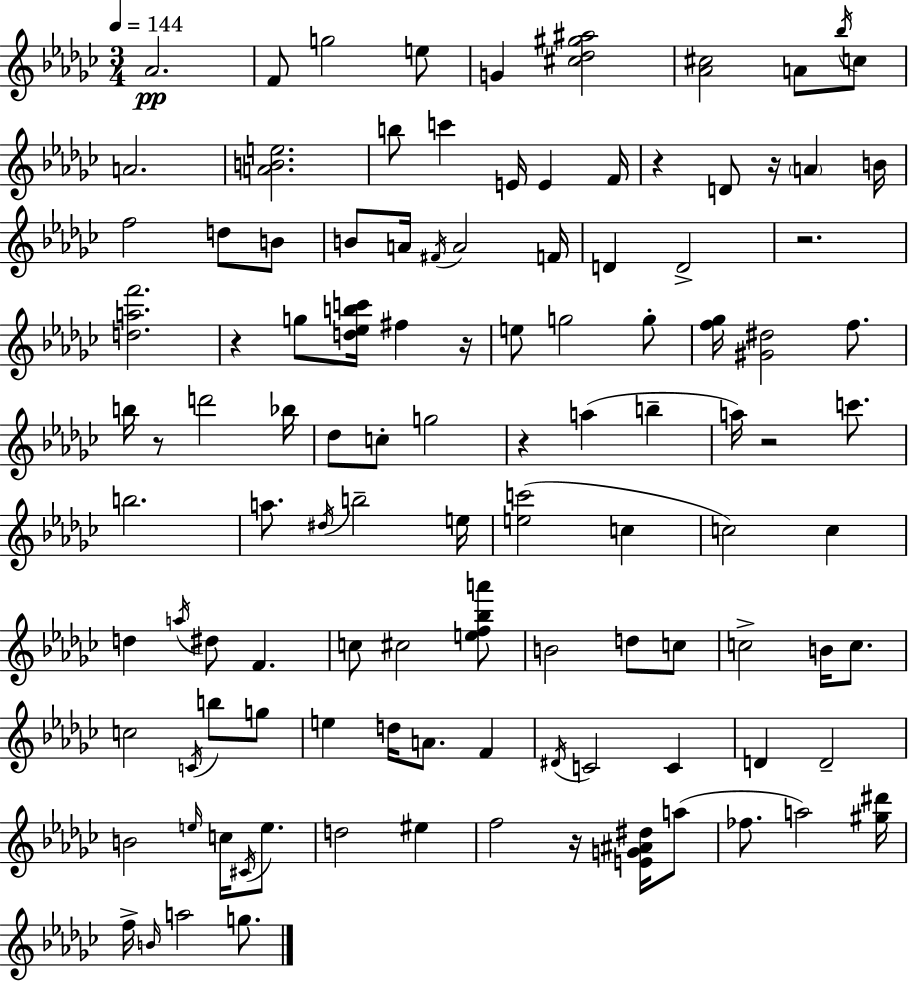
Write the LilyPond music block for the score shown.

{
  \clef treble
  \numericTimeSignature
  \time 3/4
  \key ees \minor
  \tempo 4 = 144
  aes'2.\pp | f'8 g''2 e''8 | g'4 <cis'' des'' gis'' ais''>2 | <aes' cis''>2 a'8 \acciaccatura { bes''16 } c''8 | \break a'2. | <a' b' e''>2. | b''8 c'''4 e'16 e'4 f'16 | r4 d'8 r16 \parenthesize a'4 b'16 | \break f''2 d''8 b'8 | b'8 a'16 \acciaccatura { fis'16 } a'2 f'16 | d'4 d'2-> | r2. | \break <d'' a'' f'''>2. | r4 g''8 <d'' ees'' b'' c'''>16 fis''4 r16 | e''8 g''2 g''8-. | <f'' ges''>16 <gis' dis''>2 f''8. | \break b''16 r8 d'''2 bes''16 | des''8 c''8-. g''2 | r4 a''4( b''4-- | a''16) r2 c'''8. | \break b''2. | a''8. \acciaccatura { dis''16 } b''2-- e''16 | <e'' c'''>2( c''4 | c''2) c''4 | \break d''4 \acciaccatura { a''16 } dis''8 f'4. | c''8 cis''2 <e'' f'' bes'' a'''>8 | b'2 d''8 c''8 | c''2-> b'16 c''8. | \break c''2 \acciaccatura { c'16 } b''8 g''8 | e''4 d''16 a'8. f'4 | \acciaccatura { dis'16 } c'2 c'4 | d'4 d'2-- | \break b'2 \grace { e''16 } c''16 \acciaccatura { cis'16 } e''8. | d''2 eis''4 | f''2 r16 <e' g' ais' dis''>16 a''8( | fes''8. a''2) <gis'' dis'''>16 | \break f''16-> \grace { b'16 } a''2 g''8. | \bar "|."
}